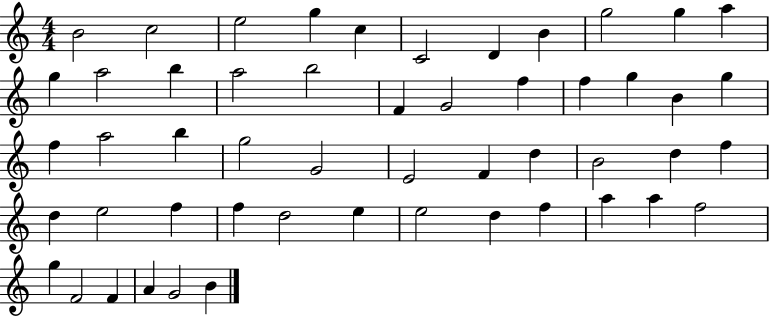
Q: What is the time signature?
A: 4/4